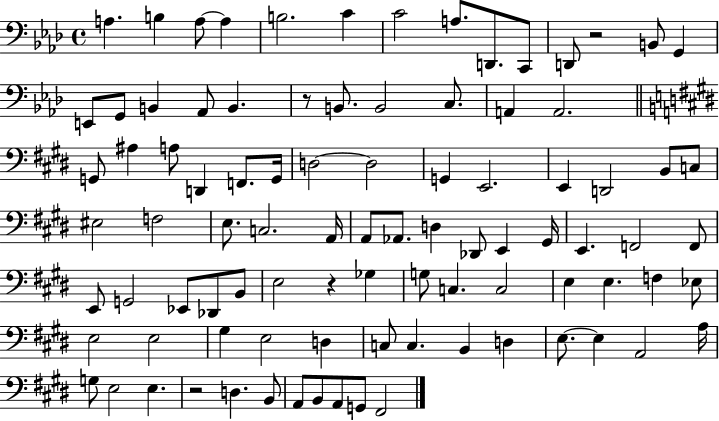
{
  \clef bass
  \time 4/4
  \defaultTimeSignature
  \key aes \major
  a4. b4 a8~ a4 | b2. c'4 | c'2 a8. d,8. c,8 | d,8 r2 b,8 g,4 | \break e,8 g,8 b,4 aes,8 b,4. | r8 b,8. b,2 c8. | a,4 a,2. | \bar "||" \break \key e \major g,8 ais4 a8 d,4 f,8. g,16 | d2~ d2 | g,4 e,2. | e,4 d,2 b,8 c8 | \break eis2 f2 | e8. c2. a,16 | a,8 aes,8. d4 des,8 e,4 gis,16 | e,4. f,2 f,8 | \break e,8 g,2 ees,8 des,8 b,8 | e2 r4 ges4 | g8 c4. c2 | e4 e4. f4 ees8 | \break e2 e2 | gis4 e2 d4 | c8 c4. b,4 d4 | e8.~ e4 a,2 a16 | \break g8 e2 e4. | r2 d4. b,8 | a,8 b,8 a,8 g,8 fis,2 | \bar "|."
}